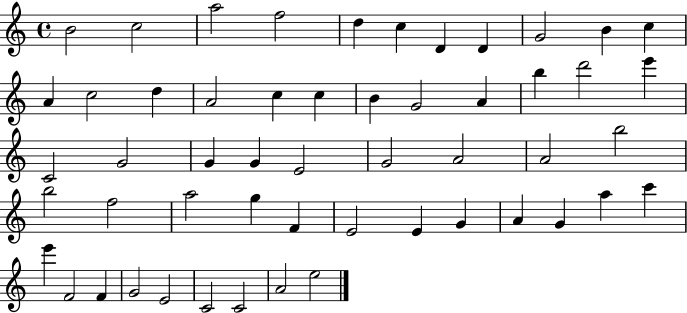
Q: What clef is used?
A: treble